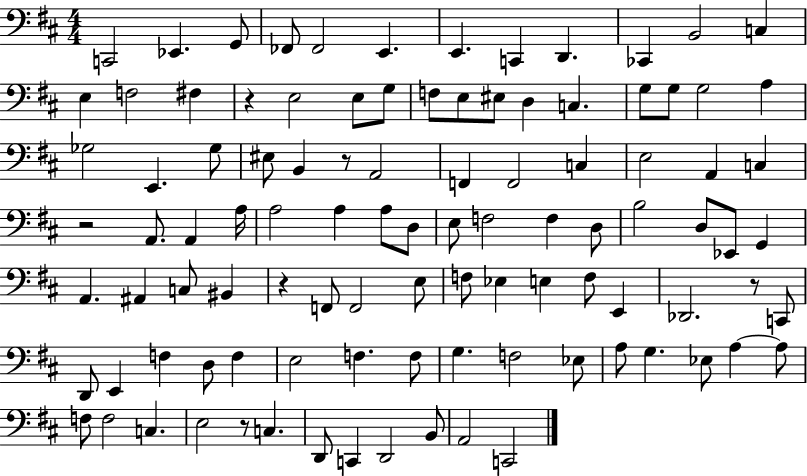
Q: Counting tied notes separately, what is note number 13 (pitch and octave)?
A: E3